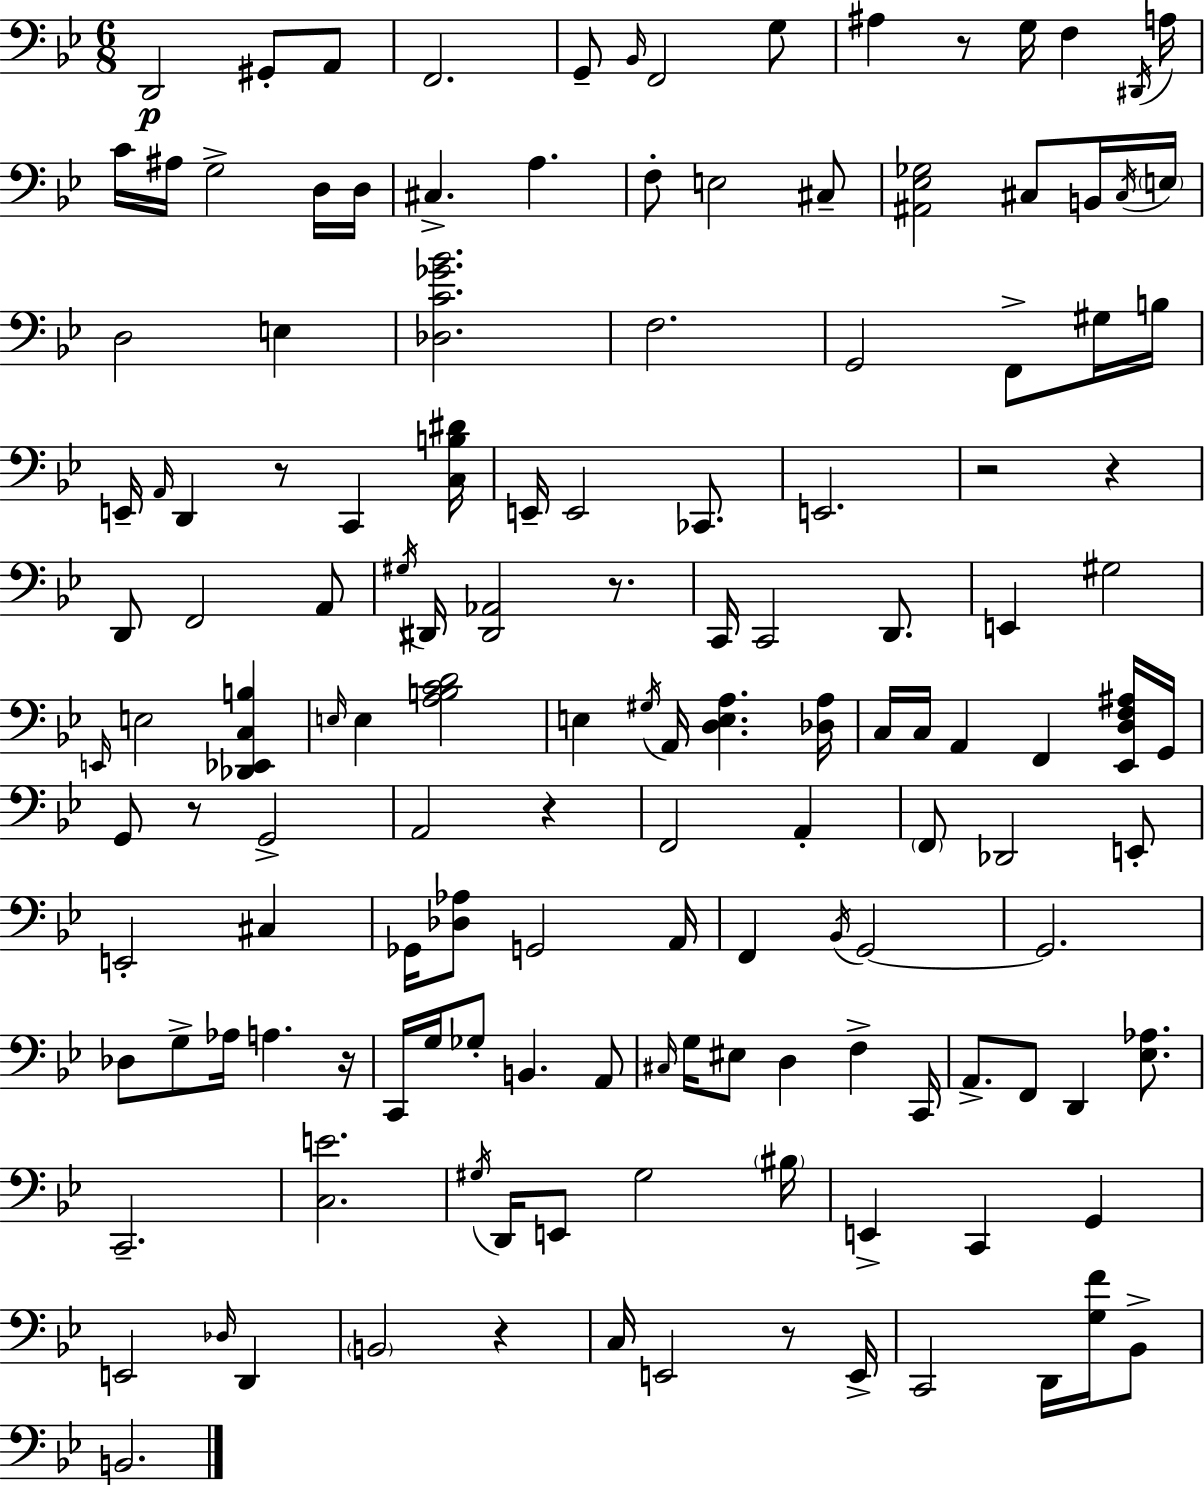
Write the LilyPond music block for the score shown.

{
  \clef bass
  \numericTimeSignature
  \time 6/8
  \key g \minor
  d,2\p gis,8-. a,8 | f,2. | g,8-- \grace { bes,16 } f,2 g8 | ais4 r8 g16 f4 \acciaccatura { dis,16 } a16 | \break c'16 ais16 g2-> d16 d16 | cis4.-> a4. | f8-. e2 cis8-- | <ais, ees ges>2 cis8 b,16 \acciaccatura { cis16 } \parenthesize e16 | \break d2 e4 | <des c' ges' bes'>2. | f2. | g,2 f,8-> gis16 b16 | \break e,16-- \grace { a,16 } d,4 r8 c,4 <c b dis'>16 | e,16-- e,2 ces,8. | e,2. | r2 r4 | \break d,8 f,2 a,8 | \acciaccatura { gis16 } dis,16 <dis, aes,>2 r8. | c,16 c,2 d,8. | e,4 gis2 | \break \grace { e,16 } e2 <des, ees, c b>4 | \grace { e16 } e4 <a b c' d'>2 | e4 \acciaccatura { gis16 } a,16 <d e a>4. <des a>16 | c16 c16 a,4 f,4 <ees, d f ais>16 g,16 | \break g,8 r8 g,2-> | a,2 r4 | f,2 a,4-. | \parenthesize f,8 des,2 e,8-. | \break e,2-. cis4 | ges,16 <des aes>8 g,2 a,16 | f,4 \acciaccatura { bes,16 } g,2~ | g,2. | \break des8 g8-> aes16 a4. r16 | c,16 g16 ges8-. b,4. a,8 | \grace { cis16 } g16 eis8 d4 f4-> c,16 | a,8.-> f,8 d,4 <ees aes>8. | \break c,2.-- | <c e'>2. | \acciaccatura { gis16 } d,16 e,8 gis2 \parenthesize bis16 | e,4-> c,4 g,4 | \break e,2 \grace { des16 } d,4 | \parenthesize b,2 r4 | c16 e,2 r8 e,16-> | c,2 d,16 <g f'>16 bes,8-> | \break b,2. | \bar "|."
}